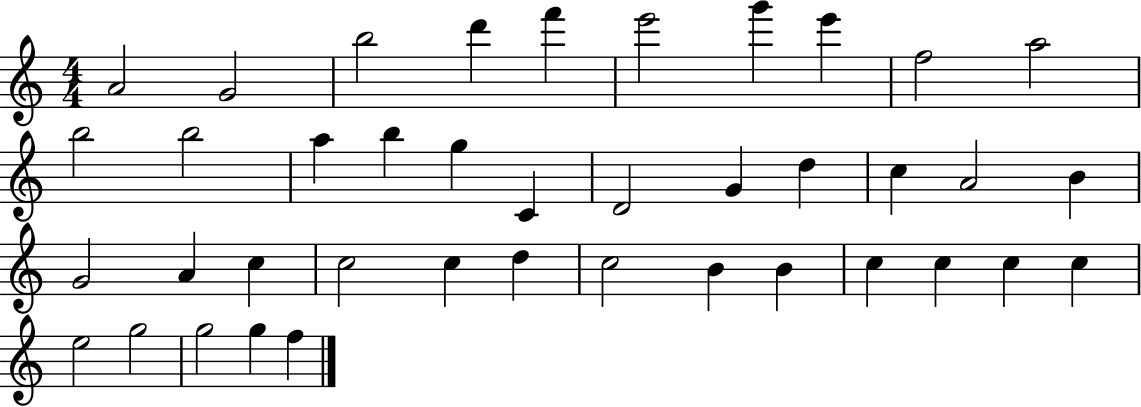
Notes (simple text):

A4/h G4/h B5/h D6/q F6/q E6/h G6/q E6/q F5/h A5/h B5/h B5/h A5/q B5/q G5/q C4/q D4/h G4/q D5/q C5/q A4/h B4/q G4/h A4/q C5/q C5/h C5/q D5/q C5/h B4/q B4/q C5/q C5/q C5/q C5/q E5/h G5/h G5/h G5/q F5/q